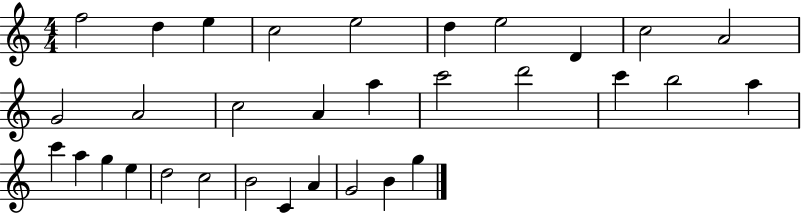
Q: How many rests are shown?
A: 0